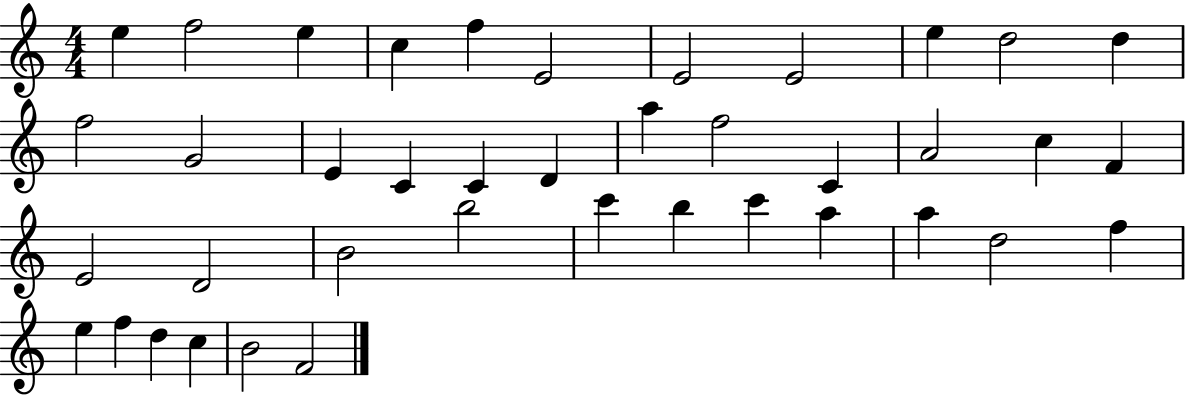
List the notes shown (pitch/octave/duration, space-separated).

E5/q F5/h E5/q C5/q F5/q E4/h E4/h E4/h E5/q D5/h D5/q F5/h G4/h E4/q C4/q C4/q D4/q A5/q F5/h C4/q A4/h C5/q F4/q E4/h D4/h B4/h B5/h C6/q B5/q C6/q A5/q A5/q D5/h F5/q E5/q F5/q D5/q C5/q B4/h F4/h